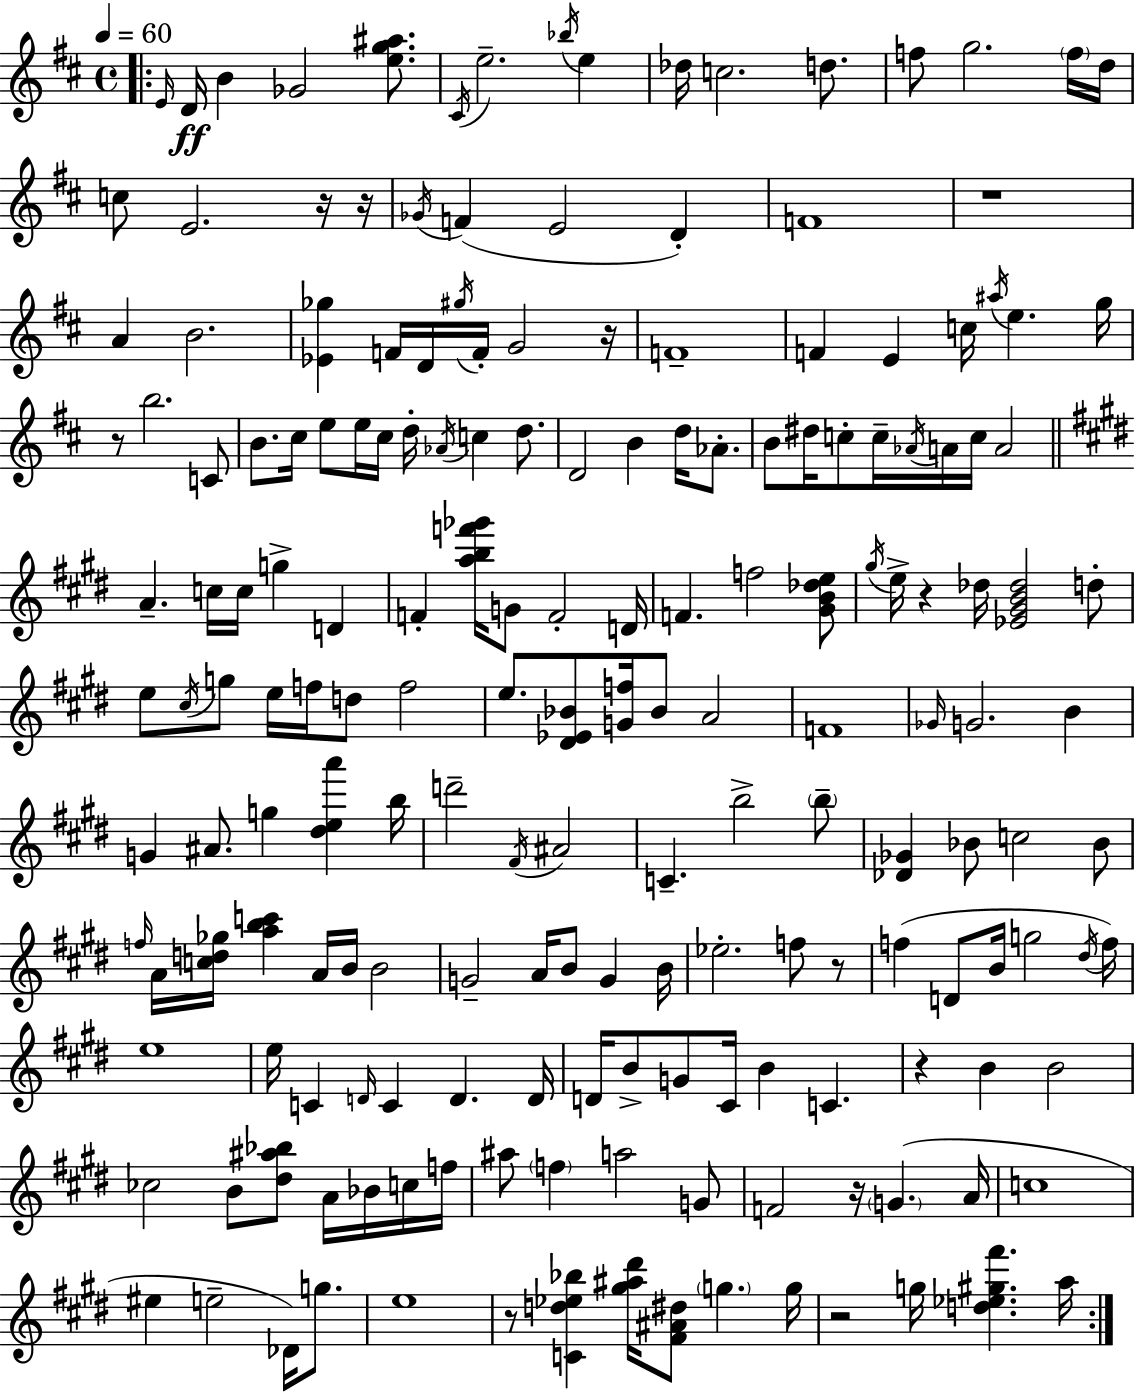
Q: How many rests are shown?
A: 11